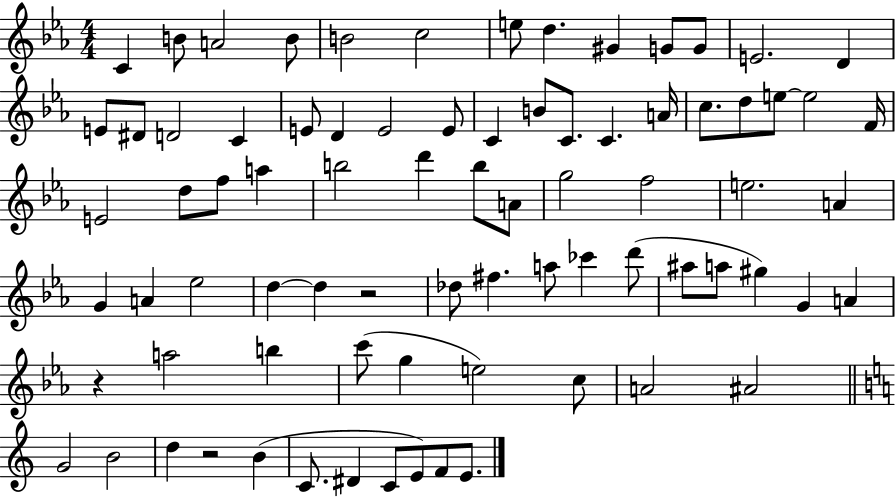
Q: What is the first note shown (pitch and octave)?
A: C4